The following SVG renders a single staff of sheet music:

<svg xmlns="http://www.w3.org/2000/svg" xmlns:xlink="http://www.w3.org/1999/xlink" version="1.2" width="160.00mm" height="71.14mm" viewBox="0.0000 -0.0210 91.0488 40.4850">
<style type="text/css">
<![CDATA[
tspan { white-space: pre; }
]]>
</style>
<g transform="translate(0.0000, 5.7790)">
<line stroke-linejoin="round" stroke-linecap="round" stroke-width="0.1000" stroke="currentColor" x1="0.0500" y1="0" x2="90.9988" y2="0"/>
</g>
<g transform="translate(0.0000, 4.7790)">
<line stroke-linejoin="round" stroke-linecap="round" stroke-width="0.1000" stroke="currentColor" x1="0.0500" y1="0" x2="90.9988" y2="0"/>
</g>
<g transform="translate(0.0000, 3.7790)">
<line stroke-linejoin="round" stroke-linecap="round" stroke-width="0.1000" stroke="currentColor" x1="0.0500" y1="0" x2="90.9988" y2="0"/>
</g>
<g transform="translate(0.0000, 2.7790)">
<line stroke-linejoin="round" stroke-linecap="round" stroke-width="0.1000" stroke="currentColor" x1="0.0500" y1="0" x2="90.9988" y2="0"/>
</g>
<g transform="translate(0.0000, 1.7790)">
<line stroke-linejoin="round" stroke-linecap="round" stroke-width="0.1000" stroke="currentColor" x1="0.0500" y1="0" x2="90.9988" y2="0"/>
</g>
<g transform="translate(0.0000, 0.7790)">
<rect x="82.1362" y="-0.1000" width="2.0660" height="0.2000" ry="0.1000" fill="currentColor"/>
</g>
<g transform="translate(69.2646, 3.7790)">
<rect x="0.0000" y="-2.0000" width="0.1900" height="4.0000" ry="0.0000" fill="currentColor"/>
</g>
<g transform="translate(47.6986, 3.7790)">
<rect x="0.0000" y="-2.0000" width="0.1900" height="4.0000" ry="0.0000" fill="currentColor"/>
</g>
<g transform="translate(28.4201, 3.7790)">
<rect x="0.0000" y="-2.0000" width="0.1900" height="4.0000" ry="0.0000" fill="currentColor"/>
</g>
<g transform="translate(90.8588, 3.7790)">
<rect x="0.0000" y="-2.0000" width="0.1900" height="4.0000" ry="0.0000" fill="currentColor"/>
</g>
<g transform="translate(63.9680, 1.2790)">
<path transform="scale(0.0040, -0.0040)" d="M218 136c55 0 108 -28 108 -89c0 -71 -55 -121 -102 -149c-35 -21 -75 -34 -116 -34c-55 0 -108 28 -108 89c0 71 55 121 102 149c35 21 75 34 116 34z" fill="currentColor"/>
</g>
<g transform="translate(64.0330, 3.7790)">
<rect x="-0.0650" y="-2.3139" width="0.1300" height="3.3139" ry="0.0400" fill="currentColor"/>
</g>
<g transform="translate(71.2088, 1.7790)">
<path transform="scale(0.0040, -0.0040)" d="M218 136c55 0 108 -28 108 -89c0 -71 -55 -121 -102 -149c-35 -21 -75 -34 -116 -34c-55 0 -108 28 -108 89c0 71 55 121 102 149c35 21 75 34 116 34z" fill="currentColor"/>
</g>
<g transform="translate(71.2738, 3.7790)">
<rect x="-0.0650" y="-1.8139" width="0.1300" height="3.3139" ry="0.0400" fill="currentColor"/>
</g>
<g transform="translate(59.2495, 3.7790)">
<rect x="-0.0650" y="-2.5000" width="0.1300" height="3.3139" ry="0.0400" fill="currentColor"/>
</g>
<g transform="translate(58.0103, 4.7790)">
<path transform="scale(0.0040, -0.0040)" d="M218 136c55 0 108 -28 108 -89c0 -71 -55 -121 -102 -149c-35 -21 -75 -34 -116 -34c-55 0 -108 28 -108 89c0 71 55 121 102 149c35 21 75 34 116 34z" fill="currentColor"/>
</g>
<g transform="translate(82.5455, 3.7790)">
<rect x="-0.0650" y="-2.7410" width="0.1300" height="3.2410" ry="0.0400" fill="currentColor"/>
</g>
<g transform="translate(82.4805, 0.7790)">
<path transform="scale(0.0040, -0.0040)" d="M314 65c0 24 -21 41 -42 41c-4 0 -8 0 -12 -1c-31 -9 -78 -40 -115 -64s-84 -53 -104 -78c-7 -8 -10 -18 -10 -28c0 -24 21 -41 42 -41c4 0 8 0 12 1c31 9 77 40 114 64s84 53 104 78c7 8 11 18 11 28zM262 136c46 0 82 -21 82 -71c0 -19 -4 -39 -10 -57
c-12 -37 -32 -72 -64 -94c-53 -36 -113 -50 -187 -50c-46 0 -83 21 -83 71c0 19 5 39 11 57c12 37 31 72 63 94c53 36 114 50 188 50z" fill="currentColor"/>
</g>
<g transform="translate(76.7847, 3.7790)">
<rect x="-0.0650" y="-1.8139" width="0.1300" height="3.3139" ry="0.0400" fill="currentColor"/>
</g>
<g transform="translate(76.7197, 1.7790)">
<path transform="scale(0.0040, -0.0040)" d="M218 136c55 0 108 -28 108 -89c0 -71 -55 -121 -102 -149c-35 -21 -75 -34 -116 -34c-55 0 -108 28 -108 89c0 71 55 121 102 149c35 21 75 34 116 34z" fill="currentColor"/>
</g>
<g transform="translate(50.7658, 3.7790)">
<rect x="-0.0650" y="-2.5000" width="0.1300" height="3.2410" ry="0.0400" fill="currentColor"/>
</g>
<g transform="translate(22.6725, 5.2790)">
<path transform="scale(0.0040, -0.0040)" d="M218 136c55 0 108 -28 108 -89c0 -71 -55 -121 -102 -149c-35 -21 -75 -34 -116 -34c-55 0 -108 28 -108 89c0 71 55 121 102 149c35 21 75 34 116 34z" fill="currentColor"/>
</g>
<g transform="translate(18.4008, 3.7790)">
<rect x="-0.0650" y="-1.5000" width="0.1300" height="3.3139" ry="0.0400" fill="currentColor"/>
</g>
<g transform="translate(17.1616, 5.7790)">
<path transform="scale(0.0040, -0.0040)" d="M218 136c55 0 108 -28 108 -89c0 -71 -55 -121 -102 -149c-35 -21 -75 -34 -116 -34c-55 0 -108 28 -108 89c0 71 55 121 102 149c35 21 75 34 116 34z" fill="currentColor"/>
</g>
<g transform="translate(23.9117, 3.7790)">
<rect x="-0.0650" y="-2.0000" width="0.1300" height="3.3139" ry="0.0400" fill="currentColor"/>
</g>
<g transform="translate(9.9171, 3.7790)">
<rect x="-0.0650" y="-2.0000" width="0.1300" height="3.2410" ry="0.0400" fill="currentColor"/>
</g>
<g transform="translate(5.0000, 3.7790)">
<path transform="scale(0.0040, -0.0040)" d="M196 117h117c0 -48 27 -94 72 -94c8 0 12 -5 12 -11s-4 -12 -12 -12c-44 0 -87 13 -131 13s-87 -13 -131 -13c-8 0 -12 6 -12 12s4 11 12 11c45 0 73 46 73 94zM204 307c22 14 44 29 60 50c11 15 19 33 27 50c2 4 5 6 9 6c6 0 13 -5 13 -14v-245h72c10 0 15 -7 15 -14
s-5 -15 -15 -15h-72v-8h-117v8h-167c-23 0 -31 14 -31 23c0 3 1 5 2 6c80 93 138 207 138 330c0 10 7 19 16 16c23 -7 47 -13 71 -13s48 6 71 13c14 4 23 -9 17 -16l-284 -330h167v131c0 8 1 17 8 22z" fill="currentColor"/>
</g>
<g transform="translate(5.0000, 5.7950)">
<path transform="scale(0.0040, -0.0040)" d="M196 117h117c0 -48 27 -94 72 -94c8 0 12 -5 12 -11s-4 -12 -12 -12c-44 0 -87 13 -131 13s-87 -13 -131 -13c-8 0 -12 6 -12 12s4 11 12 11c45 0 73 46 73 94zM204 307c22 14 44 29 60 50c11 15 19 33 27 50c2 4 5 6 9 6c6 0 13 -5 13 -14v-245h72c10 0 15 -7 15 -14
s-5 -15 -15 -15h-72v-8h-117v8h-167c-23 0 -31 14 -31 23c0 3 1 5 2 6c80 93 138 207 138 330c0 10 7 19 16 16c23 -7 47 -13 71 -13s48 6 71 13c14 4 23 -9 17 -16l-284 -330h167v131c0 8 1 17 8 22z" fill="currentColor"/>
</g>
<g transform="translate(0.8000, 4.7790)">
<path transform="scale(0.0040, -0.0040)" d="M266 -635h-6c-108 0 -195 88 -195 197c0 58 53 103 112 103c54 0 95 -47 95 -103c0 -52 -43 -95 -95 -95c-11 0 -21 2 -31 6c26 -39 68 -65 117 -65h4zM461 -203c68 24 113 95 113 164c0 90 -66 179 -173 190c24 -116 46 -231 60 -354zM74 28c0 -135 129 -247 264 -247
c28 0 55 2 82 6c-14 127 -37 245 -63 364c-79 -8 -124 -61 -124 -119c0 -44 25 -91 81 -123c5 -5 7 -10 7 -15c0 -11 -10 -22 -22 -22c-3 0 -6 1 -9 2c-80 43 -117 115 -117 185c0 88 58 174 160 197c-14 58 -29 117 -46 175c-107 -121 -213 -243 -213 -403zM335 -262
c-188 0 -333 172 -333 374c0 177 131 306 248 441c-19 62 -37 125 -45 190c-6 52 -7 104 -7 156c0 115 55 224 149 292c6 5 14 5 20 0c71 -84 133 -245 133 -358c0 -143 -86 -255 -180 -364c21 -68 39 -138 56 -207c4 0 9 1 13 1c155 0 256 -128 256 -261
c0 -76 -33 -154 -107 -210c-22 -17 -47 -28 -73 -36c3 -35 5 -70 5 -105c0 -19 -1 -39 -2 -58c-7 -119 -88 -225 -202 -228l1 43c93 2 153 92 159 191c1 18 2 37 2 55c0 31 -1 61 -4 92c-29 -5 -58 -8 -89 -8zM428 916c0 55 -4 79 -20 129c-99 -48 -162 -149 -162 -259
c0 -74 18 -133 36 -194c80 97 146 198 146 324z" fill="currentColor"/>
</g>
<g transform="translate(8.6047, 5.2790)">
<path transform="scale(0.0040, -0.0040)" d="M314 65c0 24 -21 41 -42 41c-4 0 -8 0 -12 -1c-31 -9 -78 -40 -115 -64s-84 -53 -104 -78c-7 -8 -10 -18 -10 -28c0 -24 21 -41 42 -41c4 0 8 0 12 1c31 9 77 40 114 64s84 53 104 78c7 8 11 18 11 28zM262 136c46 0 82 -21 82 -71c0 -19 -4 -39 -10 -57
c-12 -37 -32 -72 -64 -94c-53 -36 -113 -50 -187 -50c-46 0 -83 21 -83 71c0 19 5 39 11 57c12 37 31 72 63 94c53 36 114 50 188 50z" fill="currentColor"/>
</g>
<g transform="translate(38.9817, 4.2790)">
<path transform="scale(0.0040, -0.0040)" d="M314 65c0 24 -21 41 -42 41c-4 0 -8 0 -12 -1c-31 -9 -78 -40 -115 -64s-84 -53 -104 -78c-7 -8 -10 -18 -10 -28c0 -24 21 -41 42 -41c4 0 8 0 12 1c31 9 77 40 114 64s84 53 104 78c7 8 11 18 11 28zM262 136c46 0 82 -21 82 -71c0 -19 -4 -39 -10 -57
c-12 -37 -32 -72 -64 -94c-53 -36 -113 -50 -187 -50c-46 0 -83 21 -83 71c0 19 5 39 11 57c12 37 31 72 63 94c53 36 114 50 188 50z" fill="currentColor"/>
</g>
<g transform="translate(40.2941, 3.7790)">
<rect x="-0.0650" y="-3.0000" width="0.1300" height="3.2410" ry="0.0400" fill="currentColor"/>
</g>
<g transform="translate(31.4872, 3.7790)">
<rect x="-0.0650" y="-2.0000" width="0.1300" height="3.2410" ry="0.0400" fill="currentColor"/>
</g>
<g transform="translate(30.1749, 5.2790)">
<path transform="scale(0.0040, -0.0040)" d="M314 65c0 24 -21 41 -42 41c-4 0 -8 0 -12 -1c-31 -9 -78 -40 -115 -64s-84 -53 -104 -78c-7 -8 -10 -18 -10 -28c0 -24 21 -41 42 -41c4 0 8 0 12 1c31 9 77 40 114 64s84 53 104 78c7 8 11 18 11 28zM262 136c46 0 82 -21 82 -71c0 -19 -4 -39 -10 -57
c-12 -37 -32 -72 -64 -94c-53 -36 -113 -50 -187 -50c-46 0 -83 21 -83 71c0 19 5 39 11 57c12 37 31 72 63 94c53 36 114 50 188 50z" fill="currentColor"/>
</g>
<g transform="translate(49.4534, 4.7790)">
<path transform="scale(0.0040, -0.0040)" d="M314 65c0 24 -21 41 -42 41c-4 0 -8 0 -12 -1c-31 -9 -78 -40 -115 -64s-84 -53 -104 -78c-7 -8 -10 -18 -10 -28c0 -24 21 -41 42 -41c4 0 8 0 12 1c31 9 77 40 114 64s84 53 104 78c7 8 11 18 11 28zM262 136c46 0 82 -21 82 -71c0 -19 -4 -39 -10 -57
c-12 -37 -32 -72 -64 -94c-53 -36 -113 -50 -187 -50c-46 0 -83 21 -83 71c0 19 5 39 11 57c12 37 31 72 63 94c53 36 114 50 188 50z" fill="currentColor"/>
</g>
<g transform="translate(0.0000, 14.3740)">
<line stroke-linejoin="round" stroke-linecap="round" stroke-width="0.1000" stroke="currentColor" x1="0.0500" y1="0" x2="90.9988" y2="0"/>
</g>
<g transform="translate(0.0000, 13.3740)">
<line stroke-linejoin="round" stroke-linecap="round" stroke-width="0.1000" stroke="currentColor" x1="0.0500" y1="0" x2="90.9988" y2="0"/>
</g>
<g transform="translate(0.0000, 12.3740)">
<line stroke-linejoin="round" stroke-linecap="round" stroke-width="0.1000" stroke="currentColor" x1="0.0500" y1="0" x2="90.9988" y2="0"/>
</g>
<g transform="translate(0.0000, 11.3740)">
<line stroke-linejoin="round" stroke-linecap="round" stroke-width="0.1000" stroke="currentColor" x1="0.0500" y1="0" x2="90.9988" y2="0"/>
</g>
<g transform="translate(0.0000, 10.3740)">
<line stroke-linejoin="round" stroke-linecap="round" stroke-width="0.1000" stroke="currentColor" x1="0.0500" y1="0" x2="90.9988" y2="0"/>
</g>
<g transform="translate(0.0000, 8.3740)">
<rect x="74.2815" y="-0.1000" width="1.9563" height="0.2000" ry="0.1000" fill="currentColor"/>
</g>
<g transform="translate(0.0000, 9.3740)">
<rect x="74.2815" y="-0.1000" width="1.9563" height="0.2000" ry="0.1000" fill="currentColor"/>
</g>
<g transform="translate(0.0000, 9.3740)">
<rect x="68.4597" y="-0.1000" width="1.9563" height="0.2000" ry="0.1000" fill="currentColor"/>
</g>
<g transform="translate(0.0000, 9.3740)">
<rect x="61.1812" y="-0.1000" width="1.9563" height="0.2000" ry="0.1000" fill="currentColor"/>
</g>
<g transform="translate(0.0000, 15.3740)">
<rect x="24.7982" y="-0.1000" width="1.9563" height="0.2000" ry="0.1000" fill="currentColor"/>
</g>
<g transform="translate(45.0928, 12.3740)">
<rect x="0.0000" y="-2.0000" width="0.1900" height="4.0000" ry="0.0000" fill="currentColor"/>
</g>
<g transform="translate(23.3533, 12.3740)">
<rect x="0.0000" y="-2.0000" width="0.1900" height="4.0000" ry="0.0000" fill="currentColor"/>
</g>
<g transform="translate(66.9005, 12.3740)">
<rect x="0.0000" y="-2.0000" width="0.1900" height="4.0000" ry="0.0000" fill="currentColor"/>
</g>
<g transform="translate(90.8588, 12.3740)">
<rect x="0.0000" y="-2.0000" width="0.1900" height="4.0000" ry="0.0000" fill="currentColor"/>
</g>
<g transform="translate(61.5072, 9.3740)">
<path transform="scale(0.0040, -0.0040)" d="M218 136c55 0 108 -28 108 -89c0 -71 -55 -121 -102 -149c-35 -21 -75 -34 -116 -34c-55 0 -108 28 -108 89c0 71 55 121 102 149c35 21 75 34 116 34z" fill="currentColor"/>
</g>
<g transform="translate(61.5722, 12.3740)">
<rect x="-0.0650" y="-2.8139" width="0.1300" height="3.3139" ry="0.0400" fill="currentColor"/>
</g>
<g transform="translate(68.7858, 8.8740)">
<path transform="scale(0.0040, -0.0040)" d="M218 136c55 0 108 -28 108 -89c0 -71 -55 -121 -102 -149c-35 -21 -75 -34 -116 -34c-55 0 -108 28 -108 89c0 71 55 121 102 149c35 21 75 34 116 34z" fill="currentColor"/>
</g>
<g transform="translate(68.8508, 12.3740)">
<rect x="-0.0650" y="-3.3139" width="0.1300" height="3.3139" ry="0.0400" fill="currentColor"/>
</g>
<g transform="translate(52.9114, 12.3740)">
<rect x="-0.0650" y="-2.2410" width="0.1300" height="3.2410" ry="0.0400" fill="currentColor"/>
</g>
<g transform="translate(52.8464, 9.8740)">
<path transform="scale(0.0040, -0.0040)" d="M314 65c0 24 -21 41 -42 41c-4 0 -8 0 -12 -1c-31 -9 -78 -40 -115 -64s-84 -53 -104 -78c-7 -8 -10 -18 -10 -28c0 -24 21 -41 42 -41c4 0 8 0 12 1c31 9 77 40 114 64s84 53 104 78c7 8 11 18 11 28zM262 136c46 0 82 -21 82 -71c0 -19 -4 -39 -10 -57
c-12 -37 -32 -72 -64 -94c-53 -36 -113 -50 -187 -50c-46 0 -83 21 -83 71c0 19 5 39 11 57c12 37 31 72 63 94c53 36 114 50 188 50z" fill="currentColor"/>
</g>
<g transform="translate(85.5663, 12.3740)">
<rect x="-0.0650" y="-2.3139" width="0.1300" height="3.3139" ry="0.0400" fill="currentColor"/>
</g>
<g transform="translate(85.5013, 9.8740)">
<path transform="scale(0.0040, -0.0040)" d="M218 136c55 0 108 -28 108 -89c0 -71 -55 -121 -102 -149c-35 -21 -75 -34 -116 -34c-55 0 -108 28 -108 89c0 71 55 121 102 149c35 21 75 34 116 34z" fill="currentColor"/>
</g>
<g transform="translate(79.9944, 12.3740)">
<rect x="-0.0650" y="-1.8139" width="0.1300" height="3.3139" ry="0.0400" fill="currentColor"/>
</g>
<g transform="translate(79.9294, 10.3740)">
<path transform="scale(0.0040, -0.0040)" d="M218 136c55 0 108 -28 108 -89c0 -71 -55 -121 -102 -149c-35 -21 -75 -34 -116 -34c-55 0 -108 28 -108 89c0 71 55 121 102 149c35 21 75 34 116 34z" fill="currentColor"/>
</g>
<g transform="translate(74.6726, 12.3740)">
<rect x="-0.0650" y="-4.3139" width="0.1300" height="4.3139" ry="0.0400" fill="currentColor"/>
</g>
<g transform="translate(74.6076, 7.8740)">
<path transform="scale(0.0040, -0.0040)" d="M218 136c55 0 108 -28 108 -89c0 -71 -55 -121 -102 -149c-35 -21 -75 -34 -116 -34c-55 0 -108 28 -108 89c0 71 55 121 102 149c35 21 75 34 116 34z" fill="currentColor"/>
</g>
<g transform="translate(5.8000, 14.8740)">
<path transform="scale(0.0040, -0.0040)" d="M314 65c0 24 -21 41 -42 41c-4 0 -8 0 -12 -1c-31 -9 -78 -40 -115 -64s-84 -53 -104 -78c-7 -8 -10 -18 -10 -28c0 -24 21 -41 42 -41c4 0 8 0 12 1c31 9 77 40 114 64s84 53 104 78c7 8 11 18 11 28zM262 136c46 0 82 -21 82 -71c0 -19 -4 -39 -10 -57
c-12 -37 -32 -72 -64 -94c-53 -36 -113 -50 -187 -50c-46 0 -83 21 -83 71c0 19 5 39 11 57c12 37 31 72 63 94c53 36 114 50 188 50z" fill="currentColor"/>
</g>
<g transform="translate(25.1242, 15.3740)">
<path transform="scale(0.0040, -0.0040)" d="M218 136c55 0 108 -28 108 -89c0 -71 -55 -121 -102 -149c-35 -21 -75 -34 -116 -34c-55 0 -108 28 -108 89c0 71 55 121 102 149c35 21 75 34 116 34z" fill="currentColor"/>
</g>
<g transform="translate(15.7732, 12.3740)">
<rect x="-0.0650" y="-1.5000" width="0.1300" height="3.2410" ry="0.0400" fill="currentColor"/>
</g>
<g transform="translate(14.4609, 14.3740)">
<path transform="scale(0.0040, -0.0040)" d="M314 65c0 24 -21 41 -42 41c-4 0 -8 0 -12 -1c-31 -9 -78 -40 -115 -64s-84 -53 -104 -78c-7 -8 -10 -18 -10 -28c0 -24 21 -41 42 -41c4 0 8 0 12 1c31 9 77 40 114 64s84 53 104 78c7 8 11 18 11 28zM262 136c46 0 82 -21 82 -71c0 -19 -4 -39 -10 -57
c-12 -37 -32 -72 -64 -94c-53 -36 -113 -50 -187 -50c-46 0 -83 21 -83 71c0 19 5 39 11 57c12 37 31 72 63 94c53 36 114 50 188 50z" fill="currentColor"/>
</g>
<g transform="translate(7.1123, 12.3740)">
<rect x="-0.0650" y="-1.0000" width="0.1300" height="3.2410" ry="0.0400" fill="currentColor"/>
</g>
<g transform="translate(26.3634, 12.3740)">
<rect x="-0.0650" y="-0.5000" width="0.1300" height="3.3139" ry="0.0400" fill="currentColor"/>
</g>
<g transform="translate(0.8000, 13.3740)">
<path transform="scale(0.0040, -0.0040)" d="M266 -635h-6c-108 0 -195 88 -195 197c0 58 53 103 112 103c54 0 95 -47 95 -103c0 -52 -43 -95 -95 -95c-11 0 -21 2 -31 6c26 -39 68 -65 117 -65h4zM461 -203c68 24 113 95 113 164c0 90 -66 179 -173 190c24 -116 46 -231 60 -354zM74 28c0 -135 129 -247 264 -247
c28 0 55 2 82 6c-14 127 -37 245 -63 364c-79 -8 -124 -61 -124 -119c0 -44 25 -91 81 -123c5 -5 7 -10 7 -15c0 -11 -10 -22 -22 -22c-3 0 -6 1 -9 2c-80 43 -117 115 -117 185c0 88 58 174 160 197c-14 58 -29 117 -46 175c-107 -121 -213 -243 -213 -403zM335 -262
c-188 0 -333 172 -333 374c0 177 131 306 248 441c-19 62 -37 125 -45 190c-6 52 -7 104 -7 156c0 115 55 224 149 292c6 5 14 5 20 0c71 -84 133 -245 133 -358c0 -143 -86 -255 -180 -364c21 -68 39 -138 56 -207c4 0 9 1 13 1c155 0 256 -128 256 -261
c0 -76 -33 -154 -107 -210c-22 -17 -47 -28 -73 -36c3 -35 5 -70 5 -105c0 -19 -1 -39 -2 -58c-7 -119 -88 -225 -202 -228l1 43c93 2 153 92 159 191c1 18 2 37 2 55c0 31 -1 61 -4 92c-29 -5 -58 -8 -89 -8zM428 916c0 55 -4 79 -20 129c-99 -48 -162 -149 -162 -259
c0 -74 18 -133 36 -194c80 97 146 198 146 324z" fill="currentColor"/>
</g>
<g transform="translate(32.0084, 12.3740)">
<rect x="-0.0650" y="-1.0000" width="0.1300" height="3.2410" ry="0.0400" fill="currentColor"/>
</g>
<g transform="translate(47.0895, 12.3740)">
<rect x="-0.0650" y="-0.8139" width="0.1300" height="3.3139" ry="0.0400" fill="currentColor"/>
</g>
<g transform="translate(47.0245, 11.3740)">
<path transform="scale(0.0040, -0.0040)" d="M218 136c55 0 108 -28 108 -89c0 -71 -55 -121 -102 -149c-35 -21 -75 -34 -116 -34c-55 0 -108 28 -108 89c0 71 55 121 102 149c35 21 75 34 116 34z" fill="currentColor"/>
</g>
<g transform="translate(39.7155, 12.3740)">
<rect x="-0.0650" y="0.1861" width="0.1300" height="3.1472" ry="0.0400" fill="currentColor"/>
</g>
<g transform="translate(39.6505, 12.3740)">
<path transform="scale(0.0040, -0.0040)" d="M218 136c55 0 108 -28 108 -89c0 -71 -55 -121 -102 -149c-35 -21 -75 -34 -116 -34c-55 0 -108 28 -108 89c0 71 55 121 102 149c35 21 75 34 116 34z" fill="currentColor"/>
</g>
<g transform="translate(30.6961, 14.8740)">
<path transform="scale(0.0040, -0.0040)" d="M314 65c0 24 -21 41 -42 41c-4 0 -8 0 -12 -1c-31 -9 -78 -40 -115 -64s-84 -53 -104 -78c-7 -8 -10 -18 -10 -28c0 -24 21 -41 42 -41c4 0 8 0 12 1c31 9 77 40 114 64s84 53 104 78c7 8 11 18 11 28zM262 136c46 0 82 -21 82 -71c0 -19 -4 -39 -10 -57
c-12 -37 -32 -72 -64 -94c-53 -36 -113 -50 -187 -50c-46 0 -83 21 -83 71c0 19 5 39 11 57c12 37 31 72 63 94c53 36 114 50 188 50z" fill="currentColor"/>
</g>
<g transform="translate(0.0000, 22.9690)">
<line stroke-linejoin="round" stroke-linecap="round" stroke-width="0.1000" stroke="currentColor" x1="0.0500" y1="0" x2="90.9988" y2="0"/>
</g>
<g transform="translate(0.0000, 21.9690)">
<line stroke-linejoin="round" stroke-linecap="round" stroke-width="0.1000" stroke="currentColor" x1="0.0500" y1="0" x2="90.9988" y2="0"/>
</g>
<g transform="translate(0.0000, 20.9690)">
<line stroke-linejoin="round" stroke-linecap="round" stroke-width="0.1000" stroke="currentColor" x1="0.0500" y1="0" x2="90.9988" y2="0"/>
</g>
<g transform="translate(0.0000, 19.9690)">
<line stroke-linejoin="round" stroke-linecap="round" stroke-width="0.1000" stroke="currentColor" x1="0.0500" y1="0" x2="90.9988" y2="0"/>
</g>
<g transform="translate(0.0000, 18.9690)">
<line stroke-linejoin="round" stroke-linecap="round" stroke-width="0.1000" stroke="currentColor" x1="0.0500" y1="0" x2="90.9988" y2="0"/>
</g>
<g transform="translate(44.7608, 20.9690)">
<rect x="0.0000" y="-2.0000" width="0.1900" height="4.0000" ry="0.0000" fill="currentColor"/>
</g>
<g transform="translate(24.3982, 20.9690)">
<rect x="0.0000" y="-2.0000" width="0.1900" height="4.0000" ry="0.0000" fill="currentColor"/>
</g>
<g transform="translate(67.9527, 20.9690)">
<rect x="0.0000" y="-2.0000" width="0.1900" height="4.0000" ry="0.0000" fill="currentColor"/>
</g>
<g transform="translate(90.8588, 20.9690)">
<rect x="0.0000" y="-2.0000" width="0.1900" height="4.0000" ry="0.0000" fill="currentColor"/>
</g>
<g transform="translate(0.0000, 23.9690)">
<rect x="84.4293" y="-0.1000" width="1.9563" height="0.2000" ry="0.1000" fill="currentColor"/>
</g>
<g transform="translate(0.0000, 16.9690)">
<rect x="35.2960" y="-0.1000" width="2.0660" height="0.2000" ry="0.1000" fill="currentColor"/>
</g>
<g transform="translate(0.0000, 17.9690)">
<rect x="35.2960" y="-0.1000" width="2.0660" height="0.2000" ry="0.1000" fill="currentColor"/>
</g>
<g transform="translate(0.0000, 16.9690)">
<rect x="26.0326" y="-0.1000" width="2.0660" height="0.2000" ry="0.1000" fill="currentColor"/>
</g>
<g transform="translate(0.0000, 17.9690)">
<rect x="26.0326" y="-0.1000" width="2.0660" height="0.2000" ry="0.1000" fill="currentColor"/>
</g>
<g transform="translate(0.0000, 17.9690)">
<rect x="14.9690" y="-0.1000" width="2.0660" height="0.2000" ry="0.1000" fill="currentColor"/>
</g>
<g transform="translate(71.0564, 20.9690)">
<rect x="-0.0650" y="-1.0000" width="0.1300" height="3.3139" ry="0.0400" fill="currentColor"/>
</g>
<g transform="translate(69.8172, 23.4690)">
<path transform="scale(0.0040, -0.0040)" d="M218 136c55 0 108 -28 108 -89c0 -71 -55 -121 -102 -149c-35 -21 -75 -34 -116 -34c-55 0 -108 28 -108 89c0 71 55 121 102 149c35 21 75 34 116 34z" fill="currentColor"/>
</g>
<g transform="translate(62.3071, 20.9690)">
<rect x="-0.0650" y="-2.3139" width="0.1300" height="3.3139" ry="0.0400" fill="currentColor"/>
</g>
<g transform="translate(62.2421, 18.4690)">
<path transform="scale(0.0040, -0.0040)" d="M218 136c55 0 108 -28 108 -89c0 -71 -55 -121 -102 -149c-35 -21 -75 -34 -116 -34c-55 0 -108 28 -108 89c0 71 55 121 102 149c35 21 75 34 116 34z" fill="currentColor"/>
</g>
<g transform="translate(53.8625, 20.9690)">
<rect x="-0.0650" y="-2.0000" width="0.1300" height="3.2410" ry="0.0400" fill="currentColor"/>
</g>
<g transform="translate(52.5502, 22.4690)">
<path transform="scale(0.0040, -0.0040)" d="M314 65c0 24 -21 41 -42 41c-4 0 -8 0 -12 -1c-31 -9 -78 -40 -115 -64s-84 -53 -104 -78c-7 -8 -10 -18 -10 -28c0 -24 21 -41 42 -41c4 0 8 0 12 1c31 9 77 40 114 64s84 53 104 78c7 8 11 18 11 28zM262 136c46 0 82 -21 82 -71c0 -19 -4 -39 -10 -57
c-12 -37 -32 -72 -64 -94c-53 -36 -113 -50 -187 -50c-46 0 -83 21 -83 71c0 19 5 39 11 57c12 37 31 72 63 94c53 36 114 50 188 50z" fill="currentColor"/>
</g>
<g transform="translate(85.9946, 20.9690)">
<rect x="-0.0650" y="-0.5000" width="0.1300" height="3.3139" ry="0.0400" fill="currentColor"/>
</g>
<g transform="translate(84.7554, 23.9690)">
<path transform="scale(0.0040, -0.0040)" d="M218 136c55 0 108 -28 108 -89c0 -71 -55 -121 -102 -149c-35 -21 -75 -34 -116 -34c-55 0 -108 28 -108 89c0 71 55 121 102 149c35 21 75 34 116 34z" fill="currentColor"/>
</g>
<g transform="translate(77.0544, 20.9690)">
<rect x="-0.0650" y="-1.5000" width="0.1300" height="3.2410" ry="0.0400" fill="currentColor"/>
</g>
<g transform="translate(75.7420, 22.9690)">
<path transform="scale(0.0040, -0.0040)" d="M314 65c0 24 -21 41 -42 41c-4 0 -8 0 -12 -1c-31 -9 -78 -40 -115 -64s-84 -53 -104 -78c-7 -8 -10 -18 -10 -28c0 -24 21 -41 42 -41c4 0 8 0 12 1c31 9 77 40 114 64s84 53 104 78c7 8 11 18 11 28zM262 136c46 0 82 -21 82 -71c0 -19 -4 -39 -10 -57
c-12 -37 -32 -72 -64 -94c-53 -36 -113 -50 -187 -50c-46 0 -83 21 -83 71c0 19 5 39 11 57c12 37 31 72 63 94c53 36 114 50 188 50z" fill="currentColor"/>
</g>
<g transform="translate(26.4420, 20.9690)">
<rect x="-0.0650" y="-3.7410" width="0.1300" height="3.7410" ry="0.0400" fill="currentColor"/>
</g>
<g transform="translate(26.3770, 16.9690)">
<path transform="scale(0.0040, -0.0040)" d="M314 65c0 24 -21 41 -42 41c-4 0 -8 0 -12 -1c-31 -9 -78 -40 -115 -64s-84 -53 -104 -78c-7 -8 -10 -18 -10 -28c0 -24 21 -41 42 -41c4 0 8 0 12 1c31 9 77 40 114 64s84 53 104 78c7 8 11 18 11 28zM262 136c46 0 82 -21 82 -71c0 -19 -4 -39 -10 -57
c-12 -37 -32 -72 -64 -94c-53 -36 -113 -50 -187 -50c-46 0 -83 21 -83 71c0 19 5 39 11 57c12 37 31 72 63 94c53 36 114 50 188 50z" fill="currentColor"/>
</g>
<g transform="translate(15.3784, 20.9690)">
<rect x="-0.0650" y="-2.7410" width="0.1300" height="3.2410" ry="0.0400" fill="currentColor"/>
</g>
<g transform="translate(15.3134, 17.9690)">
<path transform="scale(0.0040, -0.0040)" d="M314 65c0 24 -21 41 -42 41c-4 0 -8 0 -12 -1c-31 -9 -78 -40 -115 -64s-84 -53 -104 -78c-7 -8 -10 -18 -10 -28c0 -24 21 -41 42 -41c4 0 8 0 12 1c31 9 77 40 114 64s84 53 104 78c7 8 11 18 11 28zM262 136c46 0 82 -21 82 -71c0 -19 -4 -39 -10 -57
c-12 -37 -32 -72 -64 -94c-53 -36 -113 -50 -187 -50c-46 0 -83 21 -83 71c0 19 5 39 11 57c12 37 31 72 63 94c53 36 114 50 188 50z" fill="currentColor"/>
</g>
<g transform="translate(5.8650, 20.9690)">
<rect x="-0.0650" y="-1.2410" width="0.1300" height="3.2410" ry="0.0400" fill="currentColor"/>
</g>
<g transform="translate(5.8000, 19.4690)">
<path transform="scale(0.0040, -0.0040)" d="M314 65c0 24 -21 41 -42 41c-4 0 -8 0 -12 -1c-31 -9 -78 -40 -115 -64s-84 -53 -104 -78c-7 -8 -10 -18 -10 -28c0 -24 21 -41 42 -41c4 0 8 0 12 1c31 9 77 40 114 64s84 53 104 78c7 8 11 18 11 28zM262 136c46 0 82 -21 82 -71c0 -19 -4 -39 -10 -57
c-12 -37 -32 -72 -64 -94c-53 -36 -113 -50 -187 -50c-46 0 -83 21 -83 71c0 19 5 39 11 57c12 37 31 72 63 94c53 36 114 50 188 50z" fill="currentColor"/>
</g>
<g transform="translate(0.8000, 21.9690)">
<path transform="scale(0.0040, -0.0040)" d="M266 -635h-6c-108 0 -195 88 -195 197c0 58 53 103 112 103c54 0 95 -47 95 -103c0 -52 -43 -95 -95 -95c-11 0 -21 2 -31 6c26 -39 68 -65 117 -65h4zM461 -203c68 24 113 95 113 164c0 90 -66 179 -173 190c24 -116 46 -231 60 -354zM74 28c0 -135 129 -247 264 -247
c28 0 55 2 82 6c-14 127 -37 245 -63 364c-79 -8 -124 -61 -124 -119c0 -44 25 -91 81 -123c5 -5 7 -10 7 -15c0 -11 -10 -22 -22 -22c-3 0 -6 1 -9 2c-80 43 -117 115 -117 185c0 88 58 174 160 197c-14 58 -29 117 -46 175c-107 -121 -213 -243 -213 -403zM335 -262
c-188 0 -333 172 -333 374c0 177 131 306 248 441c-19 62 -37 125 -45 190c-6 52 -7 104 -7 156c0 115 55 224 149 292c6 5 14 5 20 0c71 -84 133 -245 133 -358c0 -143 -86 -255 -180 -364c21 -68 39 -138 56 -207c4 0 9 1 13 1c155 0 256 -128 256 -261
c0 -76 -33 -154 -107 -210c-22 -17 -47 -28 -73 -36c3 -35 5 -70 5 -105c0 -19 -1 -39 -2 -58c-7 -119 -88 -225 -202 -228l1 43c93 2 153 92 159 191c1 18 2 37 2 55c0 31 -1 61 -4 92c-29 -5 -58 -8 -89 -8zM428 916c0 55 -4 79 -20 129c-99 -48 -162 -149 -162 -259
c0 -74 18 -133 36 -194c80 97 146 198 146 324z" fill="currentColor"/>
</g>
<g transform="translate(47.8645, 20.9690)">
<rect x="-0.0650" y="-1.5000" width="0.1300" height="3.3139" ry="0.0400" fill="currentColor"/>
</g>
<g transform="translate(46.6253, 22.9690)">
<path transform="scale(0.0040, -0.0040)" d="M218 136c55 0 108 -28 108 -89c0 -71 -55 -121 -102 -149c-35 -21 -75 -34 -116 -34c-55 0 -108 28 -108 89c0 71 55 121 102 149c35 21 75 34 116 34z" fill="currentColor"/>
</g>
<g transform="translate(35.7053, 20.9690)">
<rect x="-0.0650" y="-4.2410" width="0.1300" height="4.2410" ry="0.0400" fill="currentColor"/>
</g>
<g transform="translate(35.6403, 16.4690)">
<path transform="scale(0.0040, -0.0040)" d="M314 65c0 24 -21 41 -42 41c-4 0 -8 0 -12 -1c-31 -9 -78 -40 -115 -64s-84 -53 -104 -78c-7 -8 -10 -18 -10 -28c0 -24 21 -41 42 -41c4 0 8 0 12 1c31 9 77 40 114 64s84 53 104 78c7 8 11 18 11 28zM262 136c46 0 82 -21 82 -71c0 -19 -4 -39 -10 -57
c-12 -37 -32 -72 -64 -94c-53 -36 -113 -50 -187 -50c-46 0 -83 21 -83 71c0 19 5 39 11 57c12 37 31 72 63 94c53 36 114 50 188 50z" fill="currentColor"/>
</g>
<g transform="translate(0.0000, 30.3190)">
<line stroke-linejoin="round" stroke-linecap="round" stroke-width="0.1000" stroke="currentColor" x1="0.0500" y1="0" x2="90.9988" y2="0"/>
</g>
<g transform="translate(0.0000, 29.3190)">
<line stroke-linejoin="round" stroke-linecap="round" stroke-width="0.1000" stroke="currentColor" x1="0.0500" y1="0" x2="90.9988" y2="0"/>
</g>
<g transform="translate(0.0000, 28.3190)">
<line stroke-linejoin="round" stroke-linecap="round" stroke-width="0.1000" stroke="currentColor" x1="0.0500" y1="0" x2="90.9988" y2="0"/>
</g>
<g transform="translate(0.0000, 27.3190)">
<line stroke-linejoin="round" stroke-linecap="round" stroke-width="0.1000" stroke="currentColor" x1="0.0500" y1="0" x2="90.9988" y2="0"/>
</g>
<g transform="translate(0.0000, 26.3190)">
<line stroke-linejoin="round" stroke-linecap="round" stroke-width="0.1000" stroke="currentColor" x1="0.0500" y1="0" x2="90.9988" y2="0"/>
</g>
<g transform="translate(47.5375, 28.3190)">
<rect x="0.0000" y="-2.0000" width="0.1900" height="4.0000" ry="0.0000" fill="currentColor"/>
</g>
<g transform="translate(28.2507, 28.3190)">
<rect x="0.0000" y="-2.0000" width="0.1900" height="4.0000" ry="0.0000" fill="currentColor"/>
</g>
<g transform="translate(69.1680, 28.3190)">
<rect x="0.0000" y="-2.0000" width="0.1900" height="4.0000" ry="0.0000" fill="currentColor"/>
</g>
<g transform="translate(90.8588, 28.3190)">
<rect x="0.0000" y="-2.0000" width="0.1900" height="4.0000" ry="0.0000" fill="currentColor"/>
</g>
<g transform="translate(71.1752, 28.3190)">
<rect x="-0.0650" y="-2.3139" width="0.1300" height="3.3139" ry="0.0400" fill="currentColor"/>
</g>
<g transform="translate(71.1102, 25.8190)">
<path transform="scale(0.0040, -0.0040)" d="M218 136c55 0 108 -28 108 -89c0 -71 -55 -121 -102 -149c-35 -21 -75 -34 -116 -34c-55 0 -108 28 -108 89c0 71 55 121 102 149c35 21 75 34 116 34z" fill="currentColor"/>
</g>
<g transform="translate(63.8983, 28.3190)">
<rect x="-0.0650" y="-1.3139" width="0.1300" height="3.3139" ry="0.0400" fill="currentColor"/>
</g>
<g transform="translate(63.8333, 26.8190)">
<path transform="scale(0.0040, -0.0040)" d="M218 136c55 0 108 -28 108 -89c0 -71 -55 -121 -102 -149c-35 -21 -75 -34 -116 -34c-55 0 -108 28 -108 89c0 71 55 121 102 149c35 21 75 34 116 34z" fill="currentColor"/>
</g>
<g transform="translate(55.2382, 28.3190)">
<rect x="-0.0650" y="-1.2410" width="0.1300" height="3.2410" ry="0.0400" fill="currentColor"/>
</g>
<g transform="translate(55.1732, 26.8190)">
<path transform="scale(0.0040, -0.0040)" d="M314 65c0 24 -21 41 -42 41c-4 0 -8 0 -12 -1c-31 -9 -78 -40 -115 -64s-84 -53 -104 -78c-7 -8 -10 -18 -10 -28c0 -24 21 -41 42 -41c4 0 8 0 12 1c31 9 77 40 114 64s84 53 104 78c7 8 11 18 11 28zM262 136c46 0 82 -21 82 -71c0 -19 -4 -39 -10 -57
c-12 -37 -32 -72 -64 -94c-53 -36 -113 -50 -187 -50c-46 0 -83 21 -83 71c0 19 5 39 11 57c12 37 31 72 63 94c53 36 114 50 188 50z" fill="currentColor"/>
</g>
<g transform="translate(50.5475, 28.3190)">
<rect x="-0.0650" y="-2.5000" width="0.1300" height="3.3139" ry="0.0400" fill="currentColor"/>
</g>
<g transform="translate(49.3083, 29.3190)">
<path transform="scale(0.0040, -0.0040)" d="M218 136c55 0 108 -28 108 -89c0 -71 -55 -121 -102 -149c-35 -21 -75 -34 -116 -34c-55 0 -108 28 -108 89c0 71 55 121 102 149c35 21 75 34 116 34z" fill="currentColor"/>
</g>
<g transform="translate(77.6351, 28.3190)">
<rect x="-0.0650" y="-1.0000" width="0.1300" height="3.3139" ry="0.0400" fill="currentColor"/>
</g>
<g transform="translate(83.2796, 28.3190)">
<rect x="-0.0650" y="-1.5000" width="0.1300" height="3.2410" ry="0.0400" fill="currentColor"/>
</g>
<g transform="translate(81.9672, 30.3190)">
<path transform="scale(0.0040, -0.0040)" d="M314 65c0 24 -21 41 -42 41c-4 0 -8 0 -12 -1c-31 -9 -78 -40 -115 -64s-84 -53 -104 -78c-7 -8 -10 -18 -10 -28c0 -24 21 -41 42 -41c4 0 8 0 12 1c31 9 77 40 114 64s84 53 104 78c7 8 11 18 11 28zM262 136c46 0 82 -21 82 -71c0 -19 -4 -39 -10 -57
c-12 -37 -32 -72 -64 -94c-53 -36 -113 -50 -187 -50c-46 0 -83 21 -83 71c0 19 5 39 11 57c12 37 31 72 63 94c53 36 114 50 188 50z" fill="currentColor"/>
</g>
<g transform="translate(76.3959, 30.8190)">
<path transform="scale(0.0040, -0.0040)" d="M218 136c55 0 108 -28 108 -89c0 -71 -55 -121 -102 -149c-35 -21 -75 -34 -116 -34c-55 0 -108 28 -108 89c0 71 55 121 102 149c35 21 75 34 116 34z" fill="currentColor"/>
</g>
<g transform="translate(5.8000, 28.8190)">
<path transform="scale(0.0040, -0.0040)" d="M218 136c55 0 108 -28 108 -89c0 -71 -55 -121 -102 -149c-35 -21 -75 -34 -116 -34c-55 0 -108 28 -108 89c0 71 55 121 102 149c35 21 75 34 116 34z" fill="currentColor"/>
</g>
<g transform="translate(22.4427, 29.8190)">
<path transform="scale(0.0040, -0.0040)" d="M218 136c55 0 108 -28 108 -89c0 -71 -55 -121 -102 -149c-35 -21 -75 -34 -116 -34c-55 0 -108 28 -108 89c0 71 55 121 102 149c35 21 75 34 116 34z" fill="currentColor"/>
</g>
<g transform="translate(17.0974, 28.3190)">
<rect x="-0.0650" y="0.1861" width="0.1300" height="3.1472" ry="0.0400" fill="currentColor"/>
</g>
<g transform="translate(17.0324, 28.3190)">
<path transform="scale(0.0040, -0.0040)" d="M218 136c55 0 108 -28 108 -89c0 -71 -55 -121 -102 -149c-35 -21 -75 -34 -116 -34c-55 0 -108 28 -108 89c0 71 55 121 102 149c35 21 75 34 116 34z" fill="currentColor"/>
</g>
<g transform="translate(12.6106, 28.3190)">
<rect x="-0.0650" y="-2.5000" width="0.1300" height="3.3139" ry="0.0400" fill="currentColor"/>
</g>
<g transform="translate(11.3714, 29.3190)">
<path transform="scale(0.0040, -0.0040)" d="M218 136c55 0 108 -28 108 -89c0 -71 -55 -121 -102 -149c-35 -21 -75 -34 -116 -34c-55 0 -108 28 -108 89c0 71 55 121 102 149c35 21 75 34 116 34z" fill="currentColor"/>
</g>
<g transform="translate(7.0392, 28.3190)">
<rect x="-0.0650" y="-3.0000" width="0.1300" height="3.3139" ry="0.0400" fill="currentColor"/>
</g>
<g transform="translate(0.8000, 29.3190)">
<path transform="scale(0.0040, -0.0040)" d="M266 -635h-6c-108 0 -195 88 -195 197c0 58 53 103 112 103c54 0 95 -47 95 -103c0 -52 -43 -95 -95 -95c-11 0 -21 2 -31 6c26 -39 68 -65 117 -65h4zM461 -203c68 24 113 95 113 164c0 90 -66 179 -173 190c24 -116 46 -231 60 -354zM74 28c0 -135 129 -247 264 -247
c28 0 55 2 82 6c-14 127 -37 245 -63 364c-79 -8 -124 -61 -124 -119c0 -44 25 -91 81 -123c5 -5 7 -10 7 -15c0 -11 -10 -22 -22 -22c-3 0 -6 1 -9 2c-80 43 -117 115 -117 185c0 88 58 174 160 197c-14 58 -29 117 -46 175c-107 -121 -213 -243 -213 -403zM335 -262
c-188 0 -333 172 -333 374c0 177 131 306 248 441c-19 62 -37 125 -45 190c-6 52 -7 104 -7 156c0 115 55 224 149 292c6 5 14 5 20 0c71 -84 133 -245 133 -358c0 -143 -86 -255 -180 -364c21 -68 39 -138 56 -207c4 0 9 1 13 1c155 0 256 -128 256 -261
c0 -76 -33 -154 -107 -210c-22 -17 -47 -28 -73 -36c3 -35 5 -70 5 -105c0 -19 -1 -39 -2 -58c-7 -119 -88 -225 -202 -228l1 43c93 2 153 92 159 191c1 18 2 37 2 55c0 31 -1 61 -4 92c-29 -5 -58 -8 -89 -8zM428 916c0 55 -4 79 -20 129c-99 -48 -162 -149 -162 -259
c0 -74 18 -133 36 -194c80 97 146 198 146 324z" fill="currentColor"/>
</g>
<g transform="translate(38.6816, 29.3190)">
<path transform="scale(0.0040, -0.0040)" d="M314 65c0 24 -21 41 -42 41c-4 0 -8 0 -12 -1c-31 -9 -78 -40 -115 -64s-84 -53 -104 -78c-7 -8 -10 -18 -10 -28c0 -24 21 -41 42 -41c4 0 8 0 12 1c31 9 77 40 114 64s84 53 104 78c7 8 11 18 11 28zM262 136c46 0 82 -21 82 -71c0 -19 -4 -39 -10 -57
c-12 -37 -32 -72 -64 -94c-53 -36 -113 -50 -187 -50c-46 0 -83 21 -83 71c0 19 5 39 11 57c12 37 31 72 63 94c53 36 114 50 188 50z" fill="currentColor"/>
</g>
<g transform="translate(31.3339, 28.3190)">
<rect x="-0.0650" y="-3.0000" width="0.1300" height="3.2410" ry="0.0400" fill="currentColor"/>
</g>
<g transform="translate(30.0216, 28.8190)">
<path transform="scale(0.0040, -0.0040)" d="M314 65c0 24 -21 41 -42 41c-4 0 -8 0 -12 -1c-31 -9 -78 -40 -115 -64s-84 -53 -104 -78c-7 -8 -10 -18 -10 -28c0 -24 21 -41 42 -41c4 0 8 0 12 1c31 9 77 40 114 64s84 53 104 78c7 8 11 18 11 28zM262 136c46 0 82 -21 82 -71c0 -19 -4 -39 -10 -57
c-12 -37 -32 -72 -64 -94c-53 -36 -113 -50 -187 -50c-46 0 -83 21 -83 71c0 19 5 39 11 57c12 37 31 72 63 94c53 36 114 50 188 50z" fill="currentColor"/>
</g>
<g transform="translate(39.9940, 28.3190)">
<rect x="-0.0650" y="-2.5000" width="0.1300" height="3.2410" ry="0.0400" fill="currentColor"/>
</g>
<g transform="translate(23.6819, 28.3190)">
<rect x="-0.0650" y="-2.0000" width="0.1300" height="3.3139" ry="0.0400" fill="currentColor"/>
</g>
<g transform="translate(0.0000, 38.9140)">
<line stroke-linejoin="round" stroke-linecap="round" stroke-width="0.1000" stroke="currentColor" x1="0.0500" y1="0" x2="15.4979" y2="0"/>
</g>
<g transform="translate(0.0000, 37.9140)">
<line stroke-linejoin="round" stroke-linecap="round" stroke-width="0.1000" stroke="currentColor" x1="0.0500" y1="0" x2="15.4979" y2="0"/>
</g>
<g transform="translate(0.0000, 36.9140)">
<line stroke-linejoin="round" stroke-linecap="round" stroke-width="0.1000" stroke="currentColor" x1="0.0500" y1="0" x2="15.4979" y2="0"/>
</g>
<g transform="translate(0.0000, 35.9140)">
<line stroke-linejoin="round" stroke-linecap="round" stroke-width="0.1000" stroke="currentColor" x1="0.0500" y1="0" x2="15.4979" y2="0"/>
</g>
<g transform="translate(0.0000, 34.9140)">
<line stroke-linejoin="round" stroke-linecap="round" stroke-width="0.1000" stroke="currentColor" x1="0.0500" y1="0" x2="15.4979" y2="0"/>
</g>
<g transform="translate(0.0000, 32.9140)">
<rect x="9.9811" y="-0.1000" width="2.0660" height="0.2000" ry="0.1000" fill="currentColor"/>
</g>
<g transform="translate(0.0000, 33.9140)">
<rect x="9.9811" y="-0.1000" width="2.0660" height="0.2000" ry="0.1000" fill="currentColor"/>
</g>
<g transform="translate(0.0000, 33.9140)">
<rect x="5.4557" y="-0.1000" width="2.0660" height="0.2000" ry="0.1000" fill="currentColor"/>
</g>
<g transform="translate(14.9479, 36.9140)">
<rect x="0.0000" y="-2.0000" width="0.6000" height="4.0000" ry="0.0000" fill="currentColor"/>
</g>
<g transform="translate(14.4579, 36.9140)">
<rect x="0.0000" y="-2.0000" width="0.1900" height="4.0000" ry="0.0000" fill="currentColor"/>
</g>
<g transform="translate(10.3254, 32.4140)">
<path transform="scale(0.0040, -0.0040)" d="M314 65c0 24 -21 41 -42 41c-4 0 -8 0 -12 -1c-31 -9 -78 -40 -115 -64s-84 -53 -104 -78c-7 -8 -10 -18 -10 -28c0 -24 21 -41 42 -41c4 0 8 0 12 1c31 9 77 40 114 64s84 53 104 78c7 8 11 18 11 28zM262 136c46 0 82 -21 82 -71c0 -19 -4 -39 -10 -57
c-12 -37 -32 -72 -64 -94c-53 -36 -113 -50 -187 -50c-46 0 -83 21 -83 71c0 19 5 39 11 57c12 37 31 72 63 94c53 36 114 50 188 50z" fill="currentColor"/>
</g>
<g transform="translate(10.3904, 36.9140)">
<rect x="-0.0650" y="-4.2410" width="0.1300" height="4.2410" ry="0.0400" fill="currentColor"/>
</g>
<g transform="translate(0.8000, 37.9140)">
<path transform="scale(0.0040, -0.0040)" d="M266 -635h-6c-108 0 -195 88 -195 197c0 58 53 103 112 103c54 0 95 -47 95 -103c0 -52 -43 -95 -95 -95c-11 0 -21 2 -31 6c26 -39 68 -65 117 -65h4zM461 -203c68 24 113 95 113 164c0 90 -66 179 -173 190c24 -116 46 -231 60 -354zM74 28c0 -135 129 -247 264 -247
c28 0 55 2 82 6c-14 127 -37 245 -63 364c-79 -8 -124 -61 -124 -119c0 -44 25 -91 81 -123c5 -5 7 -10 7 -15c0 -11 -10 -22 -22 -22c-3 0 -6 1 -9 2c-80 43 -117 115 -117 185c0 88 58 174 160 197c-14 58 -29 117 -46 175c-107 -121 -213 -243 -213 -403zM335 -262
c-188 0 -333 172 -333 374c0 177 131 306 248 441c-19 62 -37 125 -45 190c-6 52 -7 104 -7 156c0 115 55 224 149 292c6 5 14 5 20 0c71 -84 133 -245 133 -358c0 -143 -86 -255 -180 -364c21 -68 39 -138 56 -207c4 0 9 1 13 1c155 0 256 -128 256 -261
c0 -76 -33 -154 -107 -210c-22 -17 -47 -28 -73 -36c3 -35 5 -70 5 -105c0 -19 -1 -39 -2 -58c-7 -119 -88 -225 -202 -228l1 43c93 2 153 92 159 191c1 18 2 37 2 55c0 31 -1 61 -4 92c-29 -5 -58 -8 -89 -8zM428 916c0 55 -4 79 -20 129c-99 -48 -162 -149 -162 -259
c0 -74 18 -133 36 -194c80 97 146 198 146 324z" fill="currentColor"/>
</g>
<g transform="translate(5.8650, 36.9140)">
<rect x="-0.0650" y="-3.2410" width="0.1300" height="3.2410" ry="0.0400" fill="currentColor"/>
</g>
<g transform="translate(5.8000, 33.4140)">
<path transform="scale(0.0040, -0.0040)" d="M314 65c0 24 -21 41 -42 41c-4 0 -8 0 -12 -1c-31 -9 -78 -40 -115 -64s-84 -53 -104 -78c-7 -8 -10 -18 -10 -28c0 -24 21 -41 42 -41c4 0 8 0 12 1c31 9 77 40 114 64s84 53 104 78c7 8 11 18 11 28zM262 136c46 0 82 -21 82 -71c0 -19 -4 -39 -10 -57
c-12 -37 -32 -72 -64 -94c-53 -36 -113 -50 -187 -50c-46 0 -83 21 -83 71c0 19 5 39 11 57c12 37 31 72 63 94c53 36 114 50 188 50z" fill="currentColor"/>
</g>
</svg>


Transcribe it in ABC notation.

X:1
T:
M:4/4
L:1/8
K:C
F4 E2 F2 | F4 A4 | G4 G2 g2 | f2 f2 a4 |
D4 E4 | C2 D4 B2 | d2 g4 a2 | b2 d'2 f2 g2 |
e4 a4 | c'4 d'4 | E2 F4 g2 | D2 E4 C2 |
A2 G2 B2 F2 | A4 G4 | G2 e4 e2 | g2 D2 E4 |
b4 d'4 |]